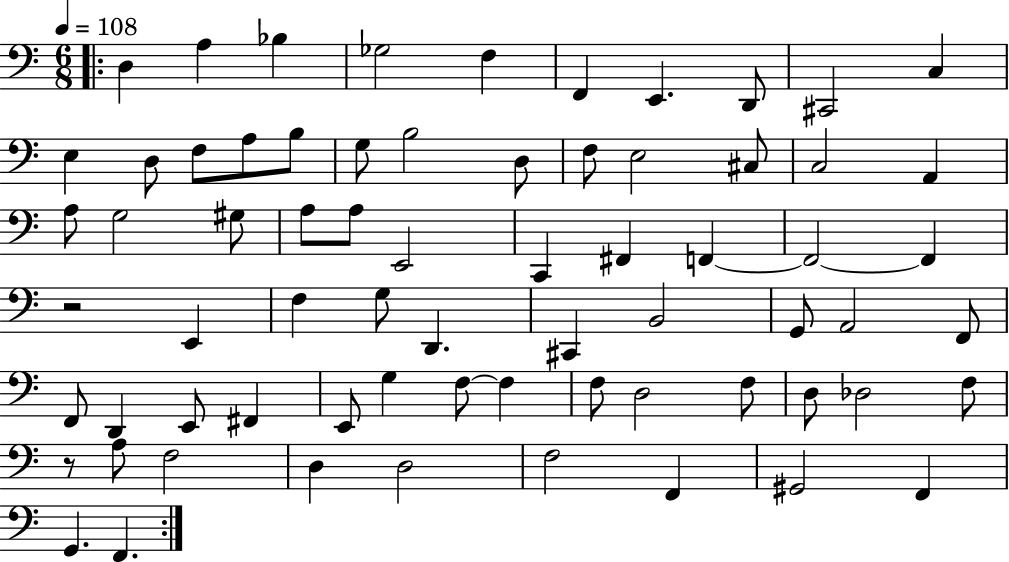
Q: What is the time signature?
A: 6/8